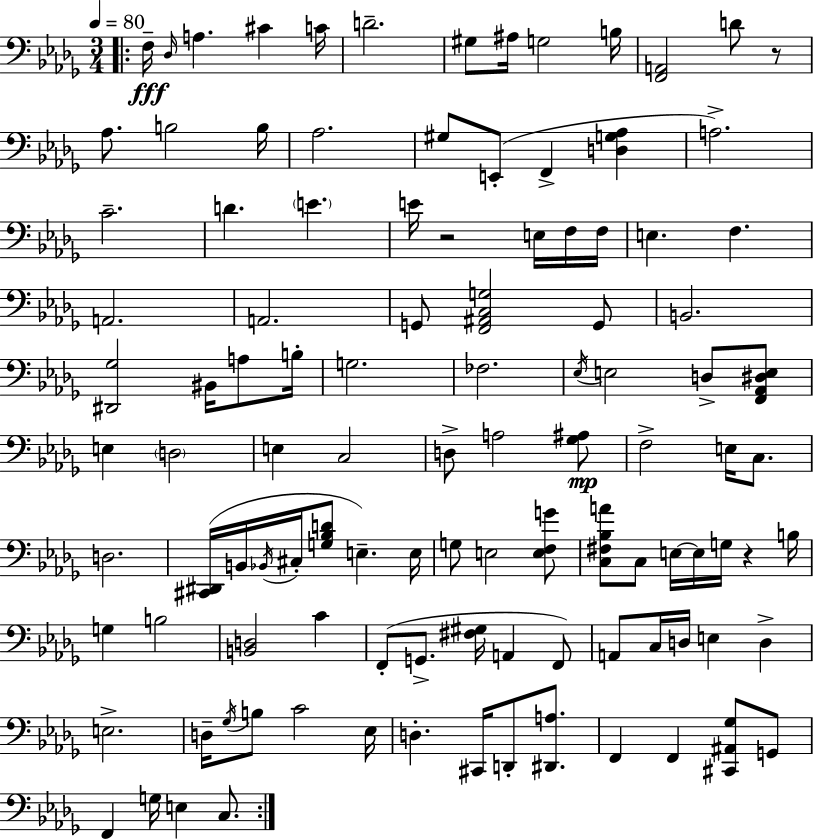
{
  \clef bass
  \numericTimeSignature
  \time 3/4
  \key bes \minor
  \tempo 4 = 80
  \repeat volta 2 { \bar ".|:" f16--\fff \grace { des16 } a4. cis'4 c'16 | d'2.-- | gis8 ais16 g2 b16 | <f, a,>2 d'8 r8 | \break aes8. b2 b16 | aes2. | gis8 e,8-.( f,4-> <d g aes>4 | a2.->) | \break c'2.-- | d'4. \parenthesize e'4. | e'16 r2 e16 f16 f16 | e4. f4. | \break a,2. | a,2. | g,8 <f, ais, c g>2 g,8 | b,2. | \break <dis, ges>2 bis,16 a8 b16-. | g2. | fes2. | \acciaccatura { ees16 } e2 d8-> <f, aes, dis e>8 | \break e4 \parenthesize d2 | e4 c2 | d8-> a2 <ges ais>8\mp | f2-> e16 c8. | \break d2. | <cis, dis,>16( b,16 \acciaccatura { bes,16 } cis16-. <g bes d'>8 e4.--) e16 | g8 e2 <e f g'>8 | <c fis bes a'>8 c8 e16~ e16 g16 r4 b16 | \break g4 b2 | <b, d>2 c'4 | f,8-.( g,8.-> <fis gis>16 a,4 f,8) | a,8 c16 d16 e4 d4-> | \break e2.-> | d16-- \acciaccatura { ges16 } b8 c'2 ees16 | d4.-. cis,16 d,8-. <dis, a>8. | f,4 f,4 <cis, ais, ges>8 g,8 | \break f,4 g16 e4 c8. | }
}